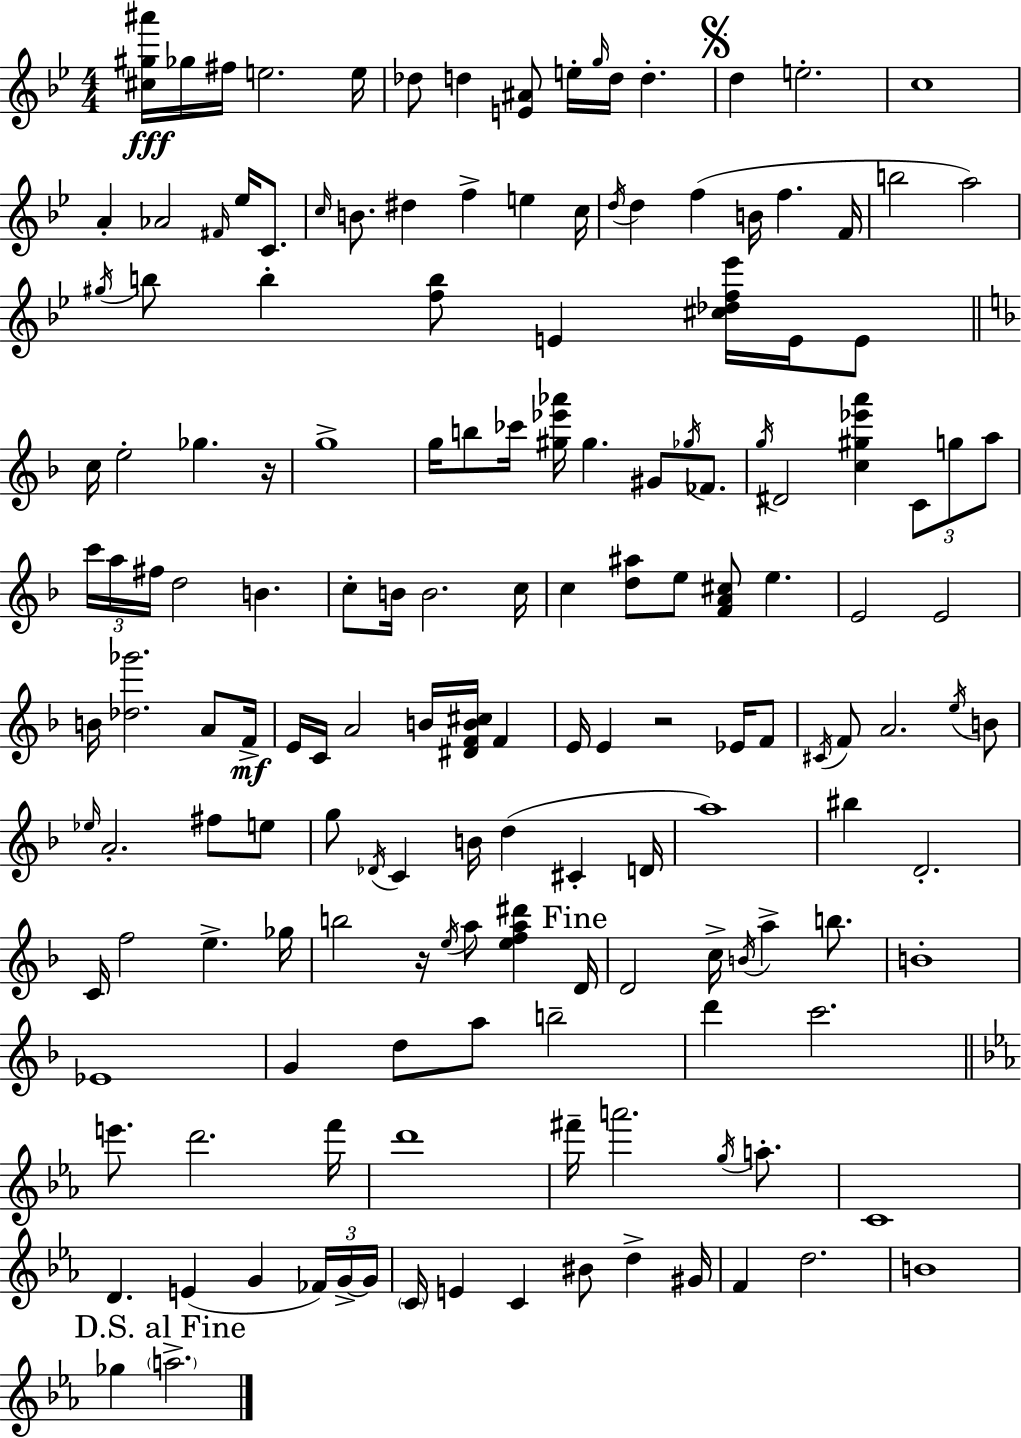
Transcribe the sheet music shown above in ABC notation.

X:1
T:
M:4/4
L:1/8
K:Gm
!fff![^c^g^a']/2 _g/2 ^f/2 =e6 =e/2 | _d =d2 [=E^A] .=e/2 {g/2} =d/2 .=d3 !segno!| d2 .=e6 | c8 |
.A2 _A4 {^F/2} e/2 C3/2 | {c/2} =B3/2 ^d2 !accent!f2 =e2 c/2 | {/d/2} d2 (f2 =B/2 f3 F/2 | =b4 a4) |
{/^g/2} =b .=b2 [f=b] =E2 [^c_df_e']/2 =E/2 =E ||
K:Dm
c/2 .e4 _g3 z/2 | !accent!g8 | g/2 =b _c'/2 [^g_e'_a']/2 ^g3 ^G {/_g/2} _F3/2 | {/g/2} ^D4 [c^g_e'a']2 (3C =g a |
(3c'/2 a/2 ^f/2 d4 =B3 | .c =B/2 =B6 c/2 | c2 [d^a] e [F=A^c] e3 | E4 E4 |
=B/2 [_d_g']6 A !mf!!accent!F/2 | E/2 C/2 A4 =B/2 [^DF=B^c]/2 F2 | E/2 E2 z4 _E/2 F | {/^C/2} F A6 {/e/2} =B |
{_e/2} .A6 ^f =e | g {/_D/2} C2 =B/2 (=d2 .^C2 =D/2 | a8) | ^b2 .D6 |
C/2 f4 !accent!e3 _g/2 | =b4 z/2 {/e/2} a [efa^d']2 =D/2 "^Fine"| D4 !accent!c/2 {/=B/2} !accent!a2 =b3/2 | .=B8 |
_E8 | G2 d a !tenuto!=b4 | d'2 c'6 ||
K:Cm
=e'3/2 d'6 f'/2 | d'8 | !tenuto!^f'/2 =a'6 {/g/2} .=a3/2 | C8 |
D3 (=E2 G2 (3_F/2) !accent!G/2- G/2 | C/2 =E2 C2 ^B !accent!d2 ^G/2 | F2 d6 | =B8 |
_g2 !accent!=a6 "^D.S. al Fine"|]